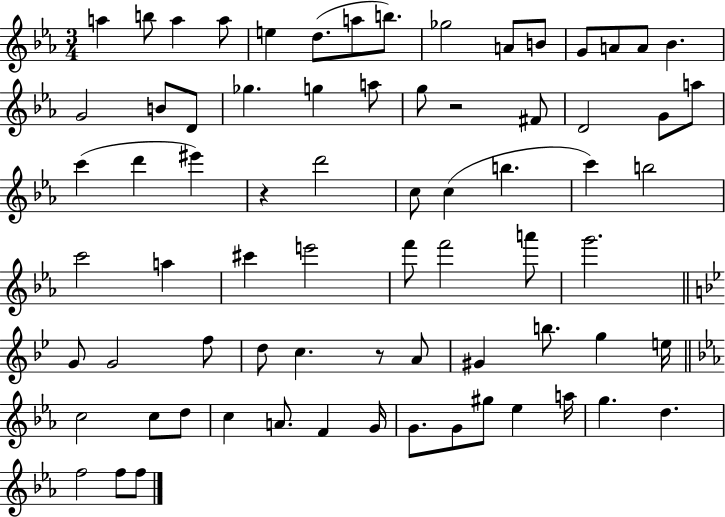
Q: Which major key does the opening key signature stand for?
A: Eb major